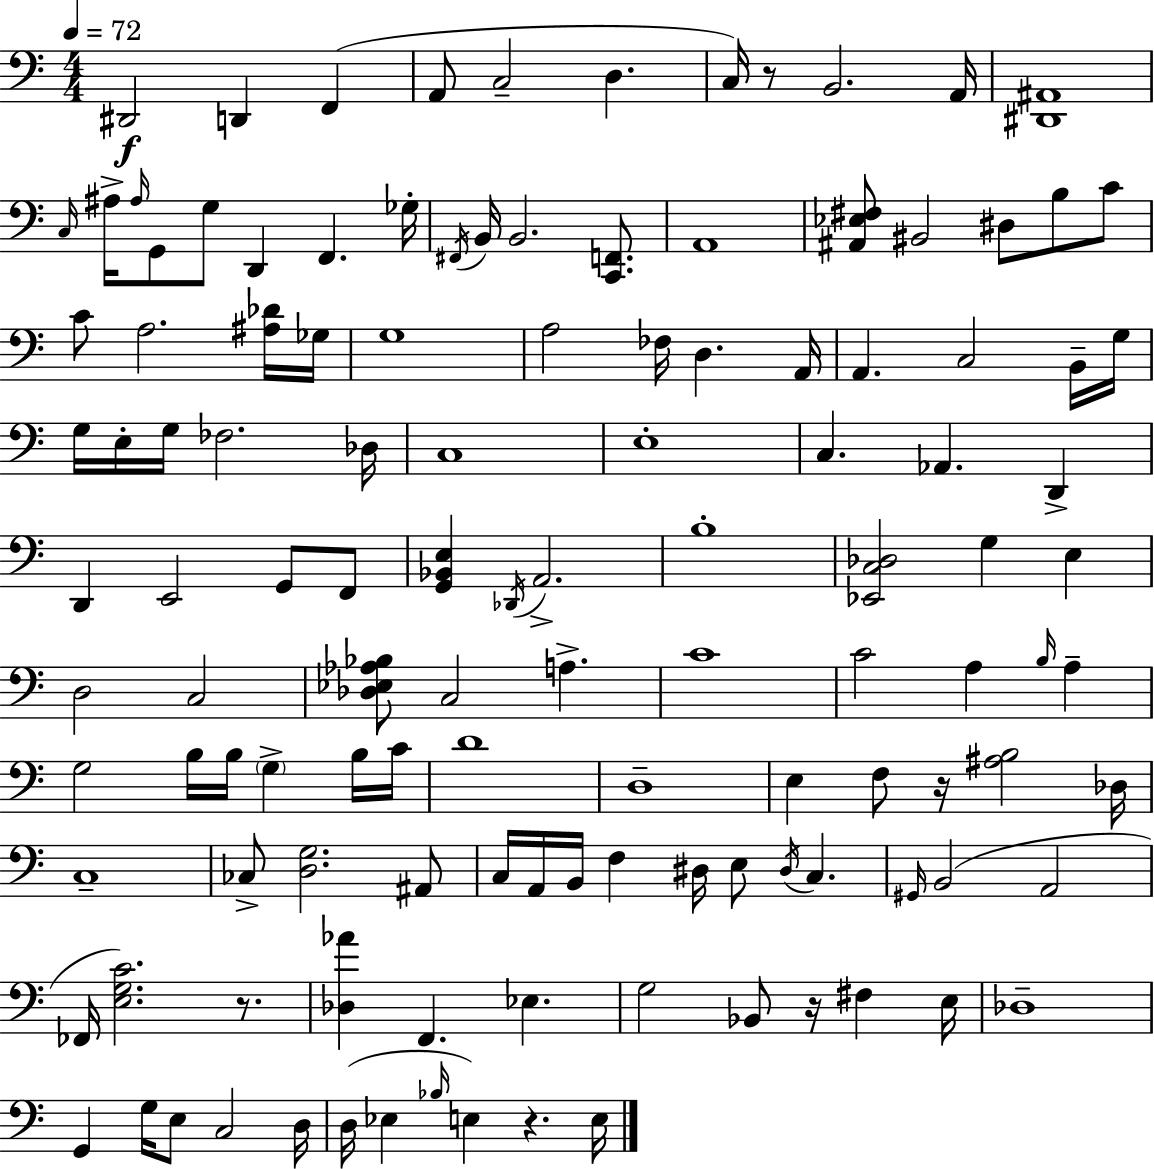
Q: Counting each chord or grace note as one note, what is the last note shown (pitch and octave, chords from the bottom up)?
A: E3